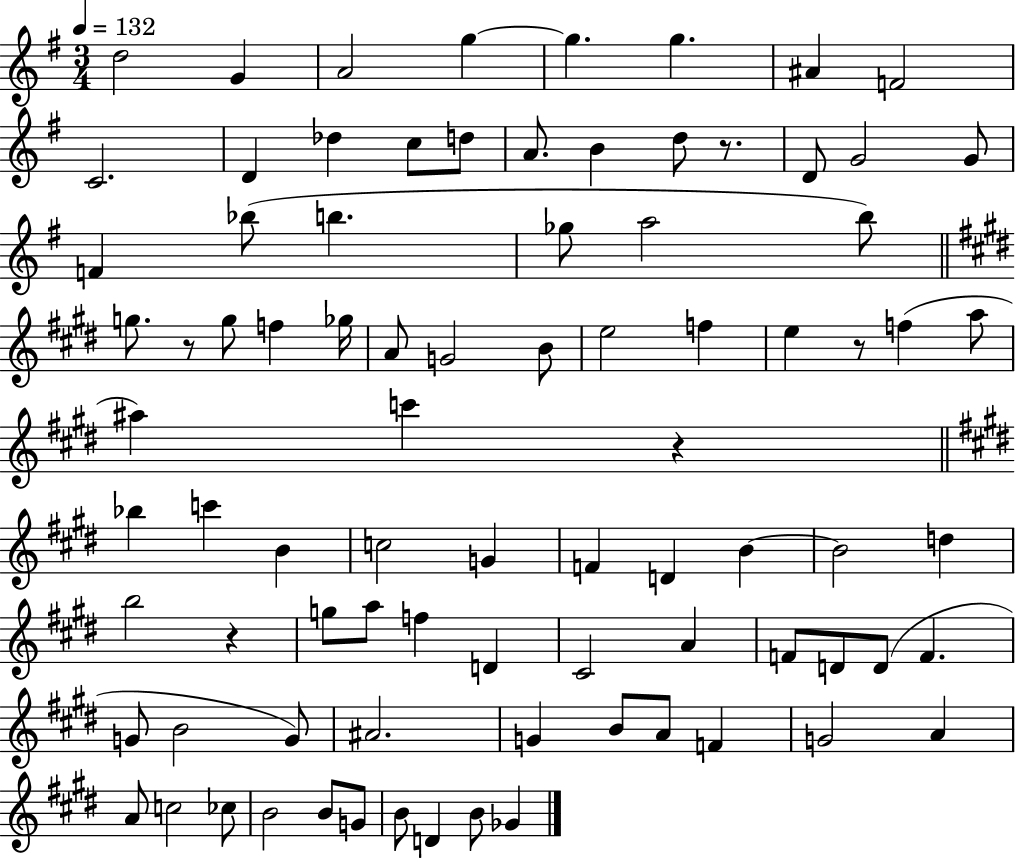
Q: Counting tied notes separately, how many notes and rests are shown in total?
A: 85